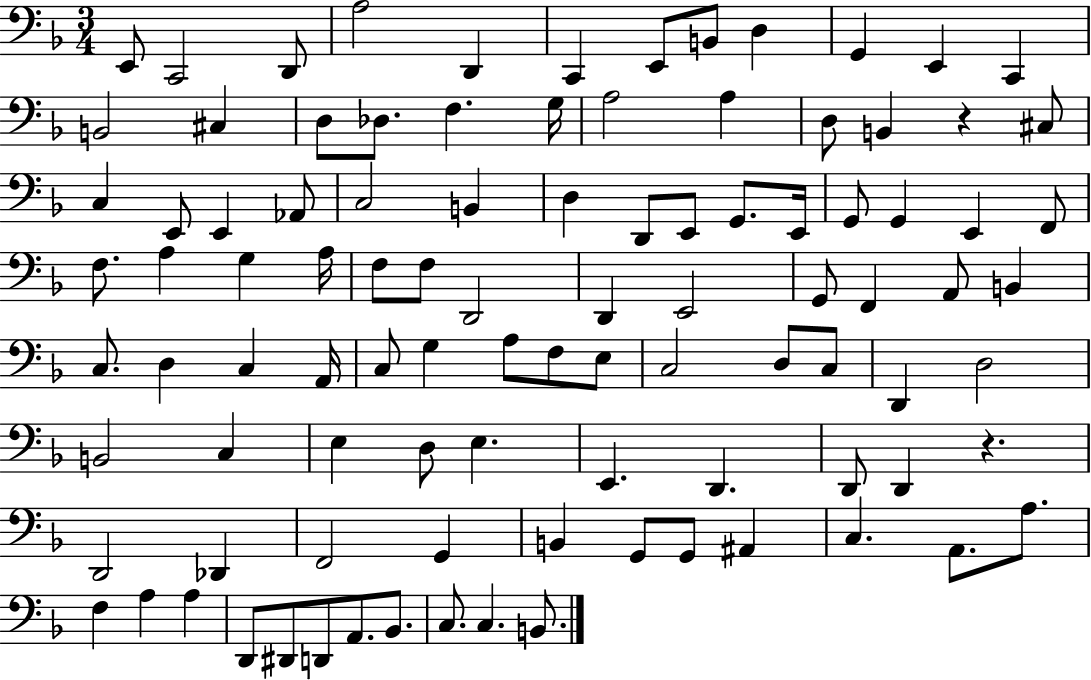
{
  \clef bass
  \numericTimeSignature
  \time 3/4
  \key f \major
  e,8 c,2 d,8 | a2 d,4 | c,4 e,8 b,8 d4 | g,4 e,4 c,4 | \break b,2 cis4 | d8 des8. f4. g16 | a2 a4 | d8 b,4 r4 cis8 | \break c4 e,8 e,4 aes,8 | c2 b,4 | d4 d,8 e,8 g,8. e,16 | g,8 g,4 e,4 f,8 | \break f8. a4 g4 a16 | f8 f8 d,2 | d,4 e,2 | g,8 f,4 a,8 b,4 | \break c8. d4 c4 a,16 | c8 g4 a8 f8 e8 | c2 d8 c8 | d,4 d2 | \break b,2 c4 | e4 d8 e4. | e,4. d,4. | d,8 d,4 r4. | \break d,2 des,4 | f,2 g,4 | b,4 g,8 g,8 ais,4 | c4. a,8. a8. | \break f4 a4 a4 | d,8 dis,8 d,8 a,8. bes,8. | c8. c4. b,8. | \bar "|."
}